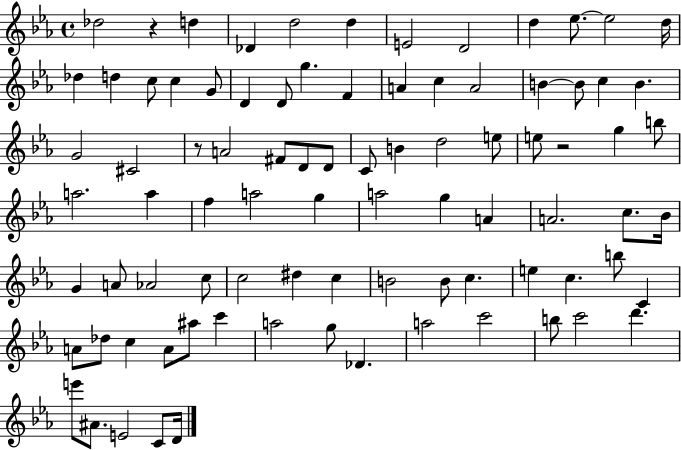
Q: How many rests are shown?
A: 3